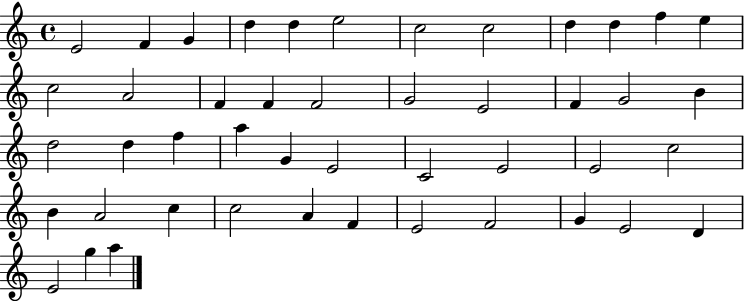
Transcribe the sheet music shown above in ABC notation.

X:1
T:
M:C
L:1/8
K:C
E4 F2 G2 | d2 d2 e4 | c4 c4 | d2 d2 f2 e2 |
c4 A4 | F2 F2 F4 | G4 E4 | F2 G4 B2 |
d4 d2 f2 | a2 G2 E4 | C4 E4 | E4 c4 |
B2 A4 c2 | c4 A2 F2 | E4 F4 | G2 E4 D2 |
E4 g2 a2 |]